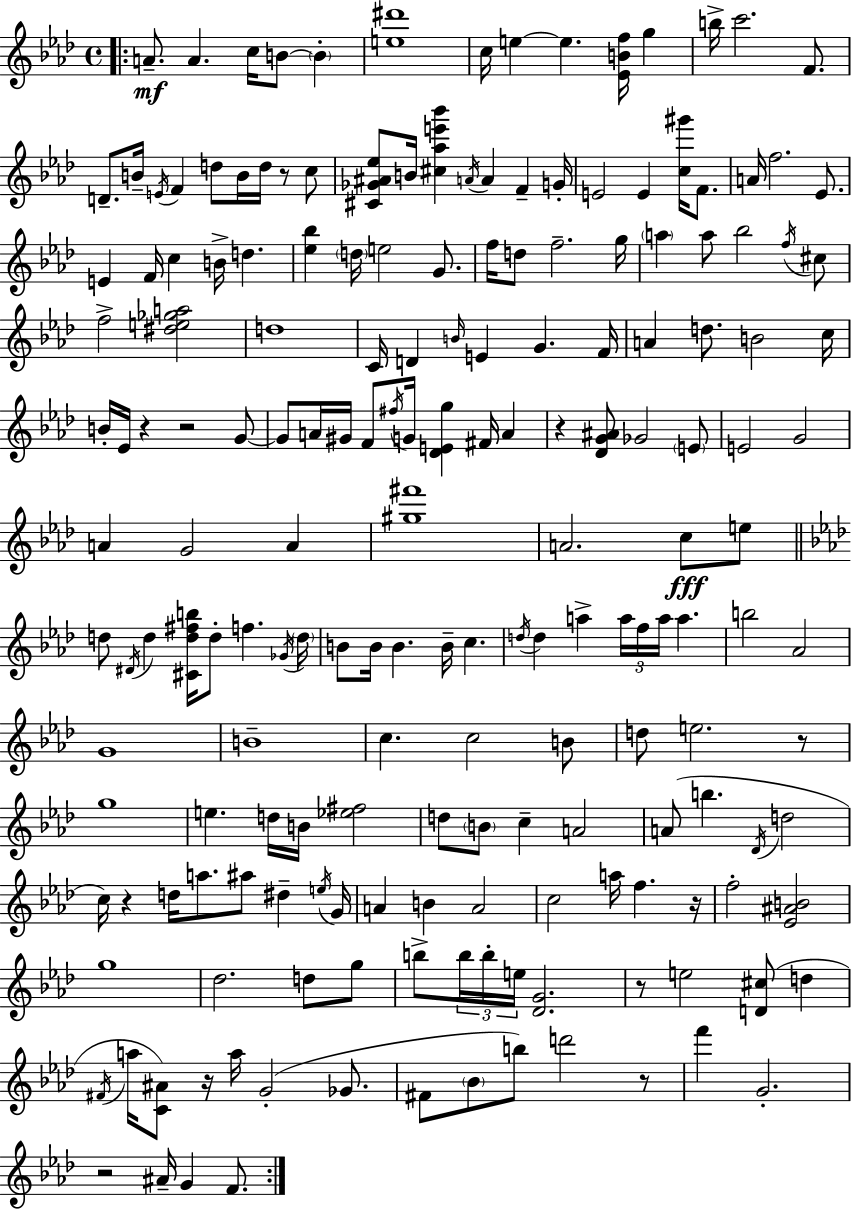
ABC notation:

X:1
T:
M:C
L:1/8
K:Fm
|: !mf!!tenuto!=A3/2 =A3 c/2 =B- .=B2 | [=e^d']8 | c/2 =e2- =e3 [_E=Bf]/2 g2 | !accent!=b/2 c'6 F3/2 |
!tenuto!=D3/2 !tenuto!=B/2 {/=E/2} F2 =d =B/2 =d/2 z c | [^C_G^Ae] =B/2 [^c_a=e'_b']2 {/=A/2} =A2 !tenuto!F2 .=G/2 | =E4 =E2 [c^g']/2 F3/2 | =A/2 f6 E3/2 |
=E2 F/2 c2 !accent!=B/2 =d3 | [eb]2 =d/2 =e4 G3/2 | f/2 =d !tenuto!f6 g/2 | =a2 =a b4 {/f/2} ^c |
!accent!f4 [^d=e_g=a]4 | =d8 | C/2 =D2 {=B/2} =E2 G3 F/2 | =A2 =d3/2 =B4 c/2 |
.=B/2 E/2 z2 z4 G- | G =A/2 ^G/2 F {/^f/2} =G/2 [D=E=g]2 ^F/2 =A2 | z2 [DG^A] _G4 =E | =E4 G4 |
=A2 G4 =A2 | [^g^f']8 | =A6 !fff!c =e ||
K:Ab
=d {/^D/2} =d2 [^C=d^f=b]/2 .=d =f3 {/_G/2} =d/2 | =B =B/2 =B3 !tenuto!=B/2 c3 | {/=d/2} =d2 !accent!=a2 (3=a/2 f/2 =a/2 =a3 | =b4 A4 |
G8 | !tenuto!=B8 | c3 c4 =B | =d =e6 z |
g8 | =e3 =d/2 =B/2 [_e^f]4 | =d =B !tenuto!c2 =A4 | (=A =b3 {/D/2} =d4 |
c/2) z2 =d/2 =a3/2 ^a !tenuto!^d2 {/=e/2} G/2 | =A2 =B2 =A4 | c4 =a/2 f3 z/2 | .f4 [E^A=B]4 |
g8 | d6 =d g | !accent!=b (3=b/2 .=b/2 =e/2 [DG]6 | z =e4 ([=D^c] =d2 |
{/^F/2} =a/2 [C^A]) z/2 =a/2 (.G4 _G3/2 | ^F B =b) =d'4 z | f'2 .G6 | z4 !tenuto!^A/2 G2 F3/2 :|